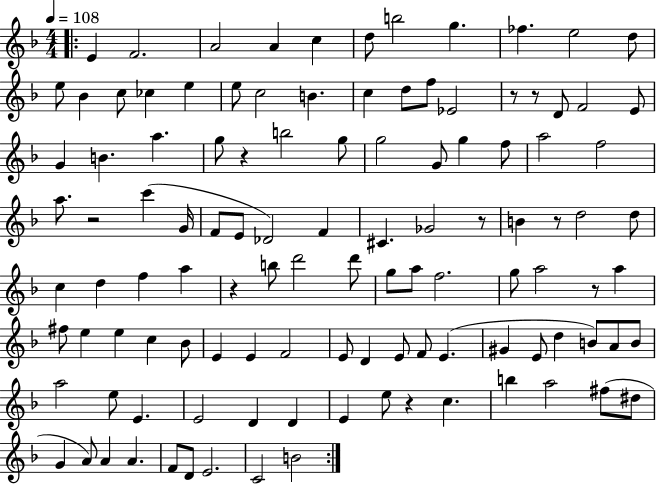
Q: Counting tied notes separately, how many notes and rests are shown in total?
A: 113